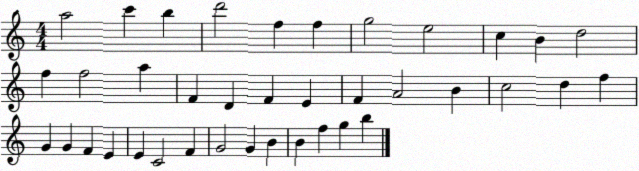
X:1
T:
M:4/4
L:1/8
K:C
a4 c'2 b2 | d'4 f2 f2 | g4 e4 | c2 B2 d4 |
f2 f4 a2 | F2 D2 F2 E2 | F2 A4 B2 | c4 d2 f2 |
G2 G2 F2 E2 | E2 C4 F2 | G4 G2 B2 | B2 f2 g2 b2 |]